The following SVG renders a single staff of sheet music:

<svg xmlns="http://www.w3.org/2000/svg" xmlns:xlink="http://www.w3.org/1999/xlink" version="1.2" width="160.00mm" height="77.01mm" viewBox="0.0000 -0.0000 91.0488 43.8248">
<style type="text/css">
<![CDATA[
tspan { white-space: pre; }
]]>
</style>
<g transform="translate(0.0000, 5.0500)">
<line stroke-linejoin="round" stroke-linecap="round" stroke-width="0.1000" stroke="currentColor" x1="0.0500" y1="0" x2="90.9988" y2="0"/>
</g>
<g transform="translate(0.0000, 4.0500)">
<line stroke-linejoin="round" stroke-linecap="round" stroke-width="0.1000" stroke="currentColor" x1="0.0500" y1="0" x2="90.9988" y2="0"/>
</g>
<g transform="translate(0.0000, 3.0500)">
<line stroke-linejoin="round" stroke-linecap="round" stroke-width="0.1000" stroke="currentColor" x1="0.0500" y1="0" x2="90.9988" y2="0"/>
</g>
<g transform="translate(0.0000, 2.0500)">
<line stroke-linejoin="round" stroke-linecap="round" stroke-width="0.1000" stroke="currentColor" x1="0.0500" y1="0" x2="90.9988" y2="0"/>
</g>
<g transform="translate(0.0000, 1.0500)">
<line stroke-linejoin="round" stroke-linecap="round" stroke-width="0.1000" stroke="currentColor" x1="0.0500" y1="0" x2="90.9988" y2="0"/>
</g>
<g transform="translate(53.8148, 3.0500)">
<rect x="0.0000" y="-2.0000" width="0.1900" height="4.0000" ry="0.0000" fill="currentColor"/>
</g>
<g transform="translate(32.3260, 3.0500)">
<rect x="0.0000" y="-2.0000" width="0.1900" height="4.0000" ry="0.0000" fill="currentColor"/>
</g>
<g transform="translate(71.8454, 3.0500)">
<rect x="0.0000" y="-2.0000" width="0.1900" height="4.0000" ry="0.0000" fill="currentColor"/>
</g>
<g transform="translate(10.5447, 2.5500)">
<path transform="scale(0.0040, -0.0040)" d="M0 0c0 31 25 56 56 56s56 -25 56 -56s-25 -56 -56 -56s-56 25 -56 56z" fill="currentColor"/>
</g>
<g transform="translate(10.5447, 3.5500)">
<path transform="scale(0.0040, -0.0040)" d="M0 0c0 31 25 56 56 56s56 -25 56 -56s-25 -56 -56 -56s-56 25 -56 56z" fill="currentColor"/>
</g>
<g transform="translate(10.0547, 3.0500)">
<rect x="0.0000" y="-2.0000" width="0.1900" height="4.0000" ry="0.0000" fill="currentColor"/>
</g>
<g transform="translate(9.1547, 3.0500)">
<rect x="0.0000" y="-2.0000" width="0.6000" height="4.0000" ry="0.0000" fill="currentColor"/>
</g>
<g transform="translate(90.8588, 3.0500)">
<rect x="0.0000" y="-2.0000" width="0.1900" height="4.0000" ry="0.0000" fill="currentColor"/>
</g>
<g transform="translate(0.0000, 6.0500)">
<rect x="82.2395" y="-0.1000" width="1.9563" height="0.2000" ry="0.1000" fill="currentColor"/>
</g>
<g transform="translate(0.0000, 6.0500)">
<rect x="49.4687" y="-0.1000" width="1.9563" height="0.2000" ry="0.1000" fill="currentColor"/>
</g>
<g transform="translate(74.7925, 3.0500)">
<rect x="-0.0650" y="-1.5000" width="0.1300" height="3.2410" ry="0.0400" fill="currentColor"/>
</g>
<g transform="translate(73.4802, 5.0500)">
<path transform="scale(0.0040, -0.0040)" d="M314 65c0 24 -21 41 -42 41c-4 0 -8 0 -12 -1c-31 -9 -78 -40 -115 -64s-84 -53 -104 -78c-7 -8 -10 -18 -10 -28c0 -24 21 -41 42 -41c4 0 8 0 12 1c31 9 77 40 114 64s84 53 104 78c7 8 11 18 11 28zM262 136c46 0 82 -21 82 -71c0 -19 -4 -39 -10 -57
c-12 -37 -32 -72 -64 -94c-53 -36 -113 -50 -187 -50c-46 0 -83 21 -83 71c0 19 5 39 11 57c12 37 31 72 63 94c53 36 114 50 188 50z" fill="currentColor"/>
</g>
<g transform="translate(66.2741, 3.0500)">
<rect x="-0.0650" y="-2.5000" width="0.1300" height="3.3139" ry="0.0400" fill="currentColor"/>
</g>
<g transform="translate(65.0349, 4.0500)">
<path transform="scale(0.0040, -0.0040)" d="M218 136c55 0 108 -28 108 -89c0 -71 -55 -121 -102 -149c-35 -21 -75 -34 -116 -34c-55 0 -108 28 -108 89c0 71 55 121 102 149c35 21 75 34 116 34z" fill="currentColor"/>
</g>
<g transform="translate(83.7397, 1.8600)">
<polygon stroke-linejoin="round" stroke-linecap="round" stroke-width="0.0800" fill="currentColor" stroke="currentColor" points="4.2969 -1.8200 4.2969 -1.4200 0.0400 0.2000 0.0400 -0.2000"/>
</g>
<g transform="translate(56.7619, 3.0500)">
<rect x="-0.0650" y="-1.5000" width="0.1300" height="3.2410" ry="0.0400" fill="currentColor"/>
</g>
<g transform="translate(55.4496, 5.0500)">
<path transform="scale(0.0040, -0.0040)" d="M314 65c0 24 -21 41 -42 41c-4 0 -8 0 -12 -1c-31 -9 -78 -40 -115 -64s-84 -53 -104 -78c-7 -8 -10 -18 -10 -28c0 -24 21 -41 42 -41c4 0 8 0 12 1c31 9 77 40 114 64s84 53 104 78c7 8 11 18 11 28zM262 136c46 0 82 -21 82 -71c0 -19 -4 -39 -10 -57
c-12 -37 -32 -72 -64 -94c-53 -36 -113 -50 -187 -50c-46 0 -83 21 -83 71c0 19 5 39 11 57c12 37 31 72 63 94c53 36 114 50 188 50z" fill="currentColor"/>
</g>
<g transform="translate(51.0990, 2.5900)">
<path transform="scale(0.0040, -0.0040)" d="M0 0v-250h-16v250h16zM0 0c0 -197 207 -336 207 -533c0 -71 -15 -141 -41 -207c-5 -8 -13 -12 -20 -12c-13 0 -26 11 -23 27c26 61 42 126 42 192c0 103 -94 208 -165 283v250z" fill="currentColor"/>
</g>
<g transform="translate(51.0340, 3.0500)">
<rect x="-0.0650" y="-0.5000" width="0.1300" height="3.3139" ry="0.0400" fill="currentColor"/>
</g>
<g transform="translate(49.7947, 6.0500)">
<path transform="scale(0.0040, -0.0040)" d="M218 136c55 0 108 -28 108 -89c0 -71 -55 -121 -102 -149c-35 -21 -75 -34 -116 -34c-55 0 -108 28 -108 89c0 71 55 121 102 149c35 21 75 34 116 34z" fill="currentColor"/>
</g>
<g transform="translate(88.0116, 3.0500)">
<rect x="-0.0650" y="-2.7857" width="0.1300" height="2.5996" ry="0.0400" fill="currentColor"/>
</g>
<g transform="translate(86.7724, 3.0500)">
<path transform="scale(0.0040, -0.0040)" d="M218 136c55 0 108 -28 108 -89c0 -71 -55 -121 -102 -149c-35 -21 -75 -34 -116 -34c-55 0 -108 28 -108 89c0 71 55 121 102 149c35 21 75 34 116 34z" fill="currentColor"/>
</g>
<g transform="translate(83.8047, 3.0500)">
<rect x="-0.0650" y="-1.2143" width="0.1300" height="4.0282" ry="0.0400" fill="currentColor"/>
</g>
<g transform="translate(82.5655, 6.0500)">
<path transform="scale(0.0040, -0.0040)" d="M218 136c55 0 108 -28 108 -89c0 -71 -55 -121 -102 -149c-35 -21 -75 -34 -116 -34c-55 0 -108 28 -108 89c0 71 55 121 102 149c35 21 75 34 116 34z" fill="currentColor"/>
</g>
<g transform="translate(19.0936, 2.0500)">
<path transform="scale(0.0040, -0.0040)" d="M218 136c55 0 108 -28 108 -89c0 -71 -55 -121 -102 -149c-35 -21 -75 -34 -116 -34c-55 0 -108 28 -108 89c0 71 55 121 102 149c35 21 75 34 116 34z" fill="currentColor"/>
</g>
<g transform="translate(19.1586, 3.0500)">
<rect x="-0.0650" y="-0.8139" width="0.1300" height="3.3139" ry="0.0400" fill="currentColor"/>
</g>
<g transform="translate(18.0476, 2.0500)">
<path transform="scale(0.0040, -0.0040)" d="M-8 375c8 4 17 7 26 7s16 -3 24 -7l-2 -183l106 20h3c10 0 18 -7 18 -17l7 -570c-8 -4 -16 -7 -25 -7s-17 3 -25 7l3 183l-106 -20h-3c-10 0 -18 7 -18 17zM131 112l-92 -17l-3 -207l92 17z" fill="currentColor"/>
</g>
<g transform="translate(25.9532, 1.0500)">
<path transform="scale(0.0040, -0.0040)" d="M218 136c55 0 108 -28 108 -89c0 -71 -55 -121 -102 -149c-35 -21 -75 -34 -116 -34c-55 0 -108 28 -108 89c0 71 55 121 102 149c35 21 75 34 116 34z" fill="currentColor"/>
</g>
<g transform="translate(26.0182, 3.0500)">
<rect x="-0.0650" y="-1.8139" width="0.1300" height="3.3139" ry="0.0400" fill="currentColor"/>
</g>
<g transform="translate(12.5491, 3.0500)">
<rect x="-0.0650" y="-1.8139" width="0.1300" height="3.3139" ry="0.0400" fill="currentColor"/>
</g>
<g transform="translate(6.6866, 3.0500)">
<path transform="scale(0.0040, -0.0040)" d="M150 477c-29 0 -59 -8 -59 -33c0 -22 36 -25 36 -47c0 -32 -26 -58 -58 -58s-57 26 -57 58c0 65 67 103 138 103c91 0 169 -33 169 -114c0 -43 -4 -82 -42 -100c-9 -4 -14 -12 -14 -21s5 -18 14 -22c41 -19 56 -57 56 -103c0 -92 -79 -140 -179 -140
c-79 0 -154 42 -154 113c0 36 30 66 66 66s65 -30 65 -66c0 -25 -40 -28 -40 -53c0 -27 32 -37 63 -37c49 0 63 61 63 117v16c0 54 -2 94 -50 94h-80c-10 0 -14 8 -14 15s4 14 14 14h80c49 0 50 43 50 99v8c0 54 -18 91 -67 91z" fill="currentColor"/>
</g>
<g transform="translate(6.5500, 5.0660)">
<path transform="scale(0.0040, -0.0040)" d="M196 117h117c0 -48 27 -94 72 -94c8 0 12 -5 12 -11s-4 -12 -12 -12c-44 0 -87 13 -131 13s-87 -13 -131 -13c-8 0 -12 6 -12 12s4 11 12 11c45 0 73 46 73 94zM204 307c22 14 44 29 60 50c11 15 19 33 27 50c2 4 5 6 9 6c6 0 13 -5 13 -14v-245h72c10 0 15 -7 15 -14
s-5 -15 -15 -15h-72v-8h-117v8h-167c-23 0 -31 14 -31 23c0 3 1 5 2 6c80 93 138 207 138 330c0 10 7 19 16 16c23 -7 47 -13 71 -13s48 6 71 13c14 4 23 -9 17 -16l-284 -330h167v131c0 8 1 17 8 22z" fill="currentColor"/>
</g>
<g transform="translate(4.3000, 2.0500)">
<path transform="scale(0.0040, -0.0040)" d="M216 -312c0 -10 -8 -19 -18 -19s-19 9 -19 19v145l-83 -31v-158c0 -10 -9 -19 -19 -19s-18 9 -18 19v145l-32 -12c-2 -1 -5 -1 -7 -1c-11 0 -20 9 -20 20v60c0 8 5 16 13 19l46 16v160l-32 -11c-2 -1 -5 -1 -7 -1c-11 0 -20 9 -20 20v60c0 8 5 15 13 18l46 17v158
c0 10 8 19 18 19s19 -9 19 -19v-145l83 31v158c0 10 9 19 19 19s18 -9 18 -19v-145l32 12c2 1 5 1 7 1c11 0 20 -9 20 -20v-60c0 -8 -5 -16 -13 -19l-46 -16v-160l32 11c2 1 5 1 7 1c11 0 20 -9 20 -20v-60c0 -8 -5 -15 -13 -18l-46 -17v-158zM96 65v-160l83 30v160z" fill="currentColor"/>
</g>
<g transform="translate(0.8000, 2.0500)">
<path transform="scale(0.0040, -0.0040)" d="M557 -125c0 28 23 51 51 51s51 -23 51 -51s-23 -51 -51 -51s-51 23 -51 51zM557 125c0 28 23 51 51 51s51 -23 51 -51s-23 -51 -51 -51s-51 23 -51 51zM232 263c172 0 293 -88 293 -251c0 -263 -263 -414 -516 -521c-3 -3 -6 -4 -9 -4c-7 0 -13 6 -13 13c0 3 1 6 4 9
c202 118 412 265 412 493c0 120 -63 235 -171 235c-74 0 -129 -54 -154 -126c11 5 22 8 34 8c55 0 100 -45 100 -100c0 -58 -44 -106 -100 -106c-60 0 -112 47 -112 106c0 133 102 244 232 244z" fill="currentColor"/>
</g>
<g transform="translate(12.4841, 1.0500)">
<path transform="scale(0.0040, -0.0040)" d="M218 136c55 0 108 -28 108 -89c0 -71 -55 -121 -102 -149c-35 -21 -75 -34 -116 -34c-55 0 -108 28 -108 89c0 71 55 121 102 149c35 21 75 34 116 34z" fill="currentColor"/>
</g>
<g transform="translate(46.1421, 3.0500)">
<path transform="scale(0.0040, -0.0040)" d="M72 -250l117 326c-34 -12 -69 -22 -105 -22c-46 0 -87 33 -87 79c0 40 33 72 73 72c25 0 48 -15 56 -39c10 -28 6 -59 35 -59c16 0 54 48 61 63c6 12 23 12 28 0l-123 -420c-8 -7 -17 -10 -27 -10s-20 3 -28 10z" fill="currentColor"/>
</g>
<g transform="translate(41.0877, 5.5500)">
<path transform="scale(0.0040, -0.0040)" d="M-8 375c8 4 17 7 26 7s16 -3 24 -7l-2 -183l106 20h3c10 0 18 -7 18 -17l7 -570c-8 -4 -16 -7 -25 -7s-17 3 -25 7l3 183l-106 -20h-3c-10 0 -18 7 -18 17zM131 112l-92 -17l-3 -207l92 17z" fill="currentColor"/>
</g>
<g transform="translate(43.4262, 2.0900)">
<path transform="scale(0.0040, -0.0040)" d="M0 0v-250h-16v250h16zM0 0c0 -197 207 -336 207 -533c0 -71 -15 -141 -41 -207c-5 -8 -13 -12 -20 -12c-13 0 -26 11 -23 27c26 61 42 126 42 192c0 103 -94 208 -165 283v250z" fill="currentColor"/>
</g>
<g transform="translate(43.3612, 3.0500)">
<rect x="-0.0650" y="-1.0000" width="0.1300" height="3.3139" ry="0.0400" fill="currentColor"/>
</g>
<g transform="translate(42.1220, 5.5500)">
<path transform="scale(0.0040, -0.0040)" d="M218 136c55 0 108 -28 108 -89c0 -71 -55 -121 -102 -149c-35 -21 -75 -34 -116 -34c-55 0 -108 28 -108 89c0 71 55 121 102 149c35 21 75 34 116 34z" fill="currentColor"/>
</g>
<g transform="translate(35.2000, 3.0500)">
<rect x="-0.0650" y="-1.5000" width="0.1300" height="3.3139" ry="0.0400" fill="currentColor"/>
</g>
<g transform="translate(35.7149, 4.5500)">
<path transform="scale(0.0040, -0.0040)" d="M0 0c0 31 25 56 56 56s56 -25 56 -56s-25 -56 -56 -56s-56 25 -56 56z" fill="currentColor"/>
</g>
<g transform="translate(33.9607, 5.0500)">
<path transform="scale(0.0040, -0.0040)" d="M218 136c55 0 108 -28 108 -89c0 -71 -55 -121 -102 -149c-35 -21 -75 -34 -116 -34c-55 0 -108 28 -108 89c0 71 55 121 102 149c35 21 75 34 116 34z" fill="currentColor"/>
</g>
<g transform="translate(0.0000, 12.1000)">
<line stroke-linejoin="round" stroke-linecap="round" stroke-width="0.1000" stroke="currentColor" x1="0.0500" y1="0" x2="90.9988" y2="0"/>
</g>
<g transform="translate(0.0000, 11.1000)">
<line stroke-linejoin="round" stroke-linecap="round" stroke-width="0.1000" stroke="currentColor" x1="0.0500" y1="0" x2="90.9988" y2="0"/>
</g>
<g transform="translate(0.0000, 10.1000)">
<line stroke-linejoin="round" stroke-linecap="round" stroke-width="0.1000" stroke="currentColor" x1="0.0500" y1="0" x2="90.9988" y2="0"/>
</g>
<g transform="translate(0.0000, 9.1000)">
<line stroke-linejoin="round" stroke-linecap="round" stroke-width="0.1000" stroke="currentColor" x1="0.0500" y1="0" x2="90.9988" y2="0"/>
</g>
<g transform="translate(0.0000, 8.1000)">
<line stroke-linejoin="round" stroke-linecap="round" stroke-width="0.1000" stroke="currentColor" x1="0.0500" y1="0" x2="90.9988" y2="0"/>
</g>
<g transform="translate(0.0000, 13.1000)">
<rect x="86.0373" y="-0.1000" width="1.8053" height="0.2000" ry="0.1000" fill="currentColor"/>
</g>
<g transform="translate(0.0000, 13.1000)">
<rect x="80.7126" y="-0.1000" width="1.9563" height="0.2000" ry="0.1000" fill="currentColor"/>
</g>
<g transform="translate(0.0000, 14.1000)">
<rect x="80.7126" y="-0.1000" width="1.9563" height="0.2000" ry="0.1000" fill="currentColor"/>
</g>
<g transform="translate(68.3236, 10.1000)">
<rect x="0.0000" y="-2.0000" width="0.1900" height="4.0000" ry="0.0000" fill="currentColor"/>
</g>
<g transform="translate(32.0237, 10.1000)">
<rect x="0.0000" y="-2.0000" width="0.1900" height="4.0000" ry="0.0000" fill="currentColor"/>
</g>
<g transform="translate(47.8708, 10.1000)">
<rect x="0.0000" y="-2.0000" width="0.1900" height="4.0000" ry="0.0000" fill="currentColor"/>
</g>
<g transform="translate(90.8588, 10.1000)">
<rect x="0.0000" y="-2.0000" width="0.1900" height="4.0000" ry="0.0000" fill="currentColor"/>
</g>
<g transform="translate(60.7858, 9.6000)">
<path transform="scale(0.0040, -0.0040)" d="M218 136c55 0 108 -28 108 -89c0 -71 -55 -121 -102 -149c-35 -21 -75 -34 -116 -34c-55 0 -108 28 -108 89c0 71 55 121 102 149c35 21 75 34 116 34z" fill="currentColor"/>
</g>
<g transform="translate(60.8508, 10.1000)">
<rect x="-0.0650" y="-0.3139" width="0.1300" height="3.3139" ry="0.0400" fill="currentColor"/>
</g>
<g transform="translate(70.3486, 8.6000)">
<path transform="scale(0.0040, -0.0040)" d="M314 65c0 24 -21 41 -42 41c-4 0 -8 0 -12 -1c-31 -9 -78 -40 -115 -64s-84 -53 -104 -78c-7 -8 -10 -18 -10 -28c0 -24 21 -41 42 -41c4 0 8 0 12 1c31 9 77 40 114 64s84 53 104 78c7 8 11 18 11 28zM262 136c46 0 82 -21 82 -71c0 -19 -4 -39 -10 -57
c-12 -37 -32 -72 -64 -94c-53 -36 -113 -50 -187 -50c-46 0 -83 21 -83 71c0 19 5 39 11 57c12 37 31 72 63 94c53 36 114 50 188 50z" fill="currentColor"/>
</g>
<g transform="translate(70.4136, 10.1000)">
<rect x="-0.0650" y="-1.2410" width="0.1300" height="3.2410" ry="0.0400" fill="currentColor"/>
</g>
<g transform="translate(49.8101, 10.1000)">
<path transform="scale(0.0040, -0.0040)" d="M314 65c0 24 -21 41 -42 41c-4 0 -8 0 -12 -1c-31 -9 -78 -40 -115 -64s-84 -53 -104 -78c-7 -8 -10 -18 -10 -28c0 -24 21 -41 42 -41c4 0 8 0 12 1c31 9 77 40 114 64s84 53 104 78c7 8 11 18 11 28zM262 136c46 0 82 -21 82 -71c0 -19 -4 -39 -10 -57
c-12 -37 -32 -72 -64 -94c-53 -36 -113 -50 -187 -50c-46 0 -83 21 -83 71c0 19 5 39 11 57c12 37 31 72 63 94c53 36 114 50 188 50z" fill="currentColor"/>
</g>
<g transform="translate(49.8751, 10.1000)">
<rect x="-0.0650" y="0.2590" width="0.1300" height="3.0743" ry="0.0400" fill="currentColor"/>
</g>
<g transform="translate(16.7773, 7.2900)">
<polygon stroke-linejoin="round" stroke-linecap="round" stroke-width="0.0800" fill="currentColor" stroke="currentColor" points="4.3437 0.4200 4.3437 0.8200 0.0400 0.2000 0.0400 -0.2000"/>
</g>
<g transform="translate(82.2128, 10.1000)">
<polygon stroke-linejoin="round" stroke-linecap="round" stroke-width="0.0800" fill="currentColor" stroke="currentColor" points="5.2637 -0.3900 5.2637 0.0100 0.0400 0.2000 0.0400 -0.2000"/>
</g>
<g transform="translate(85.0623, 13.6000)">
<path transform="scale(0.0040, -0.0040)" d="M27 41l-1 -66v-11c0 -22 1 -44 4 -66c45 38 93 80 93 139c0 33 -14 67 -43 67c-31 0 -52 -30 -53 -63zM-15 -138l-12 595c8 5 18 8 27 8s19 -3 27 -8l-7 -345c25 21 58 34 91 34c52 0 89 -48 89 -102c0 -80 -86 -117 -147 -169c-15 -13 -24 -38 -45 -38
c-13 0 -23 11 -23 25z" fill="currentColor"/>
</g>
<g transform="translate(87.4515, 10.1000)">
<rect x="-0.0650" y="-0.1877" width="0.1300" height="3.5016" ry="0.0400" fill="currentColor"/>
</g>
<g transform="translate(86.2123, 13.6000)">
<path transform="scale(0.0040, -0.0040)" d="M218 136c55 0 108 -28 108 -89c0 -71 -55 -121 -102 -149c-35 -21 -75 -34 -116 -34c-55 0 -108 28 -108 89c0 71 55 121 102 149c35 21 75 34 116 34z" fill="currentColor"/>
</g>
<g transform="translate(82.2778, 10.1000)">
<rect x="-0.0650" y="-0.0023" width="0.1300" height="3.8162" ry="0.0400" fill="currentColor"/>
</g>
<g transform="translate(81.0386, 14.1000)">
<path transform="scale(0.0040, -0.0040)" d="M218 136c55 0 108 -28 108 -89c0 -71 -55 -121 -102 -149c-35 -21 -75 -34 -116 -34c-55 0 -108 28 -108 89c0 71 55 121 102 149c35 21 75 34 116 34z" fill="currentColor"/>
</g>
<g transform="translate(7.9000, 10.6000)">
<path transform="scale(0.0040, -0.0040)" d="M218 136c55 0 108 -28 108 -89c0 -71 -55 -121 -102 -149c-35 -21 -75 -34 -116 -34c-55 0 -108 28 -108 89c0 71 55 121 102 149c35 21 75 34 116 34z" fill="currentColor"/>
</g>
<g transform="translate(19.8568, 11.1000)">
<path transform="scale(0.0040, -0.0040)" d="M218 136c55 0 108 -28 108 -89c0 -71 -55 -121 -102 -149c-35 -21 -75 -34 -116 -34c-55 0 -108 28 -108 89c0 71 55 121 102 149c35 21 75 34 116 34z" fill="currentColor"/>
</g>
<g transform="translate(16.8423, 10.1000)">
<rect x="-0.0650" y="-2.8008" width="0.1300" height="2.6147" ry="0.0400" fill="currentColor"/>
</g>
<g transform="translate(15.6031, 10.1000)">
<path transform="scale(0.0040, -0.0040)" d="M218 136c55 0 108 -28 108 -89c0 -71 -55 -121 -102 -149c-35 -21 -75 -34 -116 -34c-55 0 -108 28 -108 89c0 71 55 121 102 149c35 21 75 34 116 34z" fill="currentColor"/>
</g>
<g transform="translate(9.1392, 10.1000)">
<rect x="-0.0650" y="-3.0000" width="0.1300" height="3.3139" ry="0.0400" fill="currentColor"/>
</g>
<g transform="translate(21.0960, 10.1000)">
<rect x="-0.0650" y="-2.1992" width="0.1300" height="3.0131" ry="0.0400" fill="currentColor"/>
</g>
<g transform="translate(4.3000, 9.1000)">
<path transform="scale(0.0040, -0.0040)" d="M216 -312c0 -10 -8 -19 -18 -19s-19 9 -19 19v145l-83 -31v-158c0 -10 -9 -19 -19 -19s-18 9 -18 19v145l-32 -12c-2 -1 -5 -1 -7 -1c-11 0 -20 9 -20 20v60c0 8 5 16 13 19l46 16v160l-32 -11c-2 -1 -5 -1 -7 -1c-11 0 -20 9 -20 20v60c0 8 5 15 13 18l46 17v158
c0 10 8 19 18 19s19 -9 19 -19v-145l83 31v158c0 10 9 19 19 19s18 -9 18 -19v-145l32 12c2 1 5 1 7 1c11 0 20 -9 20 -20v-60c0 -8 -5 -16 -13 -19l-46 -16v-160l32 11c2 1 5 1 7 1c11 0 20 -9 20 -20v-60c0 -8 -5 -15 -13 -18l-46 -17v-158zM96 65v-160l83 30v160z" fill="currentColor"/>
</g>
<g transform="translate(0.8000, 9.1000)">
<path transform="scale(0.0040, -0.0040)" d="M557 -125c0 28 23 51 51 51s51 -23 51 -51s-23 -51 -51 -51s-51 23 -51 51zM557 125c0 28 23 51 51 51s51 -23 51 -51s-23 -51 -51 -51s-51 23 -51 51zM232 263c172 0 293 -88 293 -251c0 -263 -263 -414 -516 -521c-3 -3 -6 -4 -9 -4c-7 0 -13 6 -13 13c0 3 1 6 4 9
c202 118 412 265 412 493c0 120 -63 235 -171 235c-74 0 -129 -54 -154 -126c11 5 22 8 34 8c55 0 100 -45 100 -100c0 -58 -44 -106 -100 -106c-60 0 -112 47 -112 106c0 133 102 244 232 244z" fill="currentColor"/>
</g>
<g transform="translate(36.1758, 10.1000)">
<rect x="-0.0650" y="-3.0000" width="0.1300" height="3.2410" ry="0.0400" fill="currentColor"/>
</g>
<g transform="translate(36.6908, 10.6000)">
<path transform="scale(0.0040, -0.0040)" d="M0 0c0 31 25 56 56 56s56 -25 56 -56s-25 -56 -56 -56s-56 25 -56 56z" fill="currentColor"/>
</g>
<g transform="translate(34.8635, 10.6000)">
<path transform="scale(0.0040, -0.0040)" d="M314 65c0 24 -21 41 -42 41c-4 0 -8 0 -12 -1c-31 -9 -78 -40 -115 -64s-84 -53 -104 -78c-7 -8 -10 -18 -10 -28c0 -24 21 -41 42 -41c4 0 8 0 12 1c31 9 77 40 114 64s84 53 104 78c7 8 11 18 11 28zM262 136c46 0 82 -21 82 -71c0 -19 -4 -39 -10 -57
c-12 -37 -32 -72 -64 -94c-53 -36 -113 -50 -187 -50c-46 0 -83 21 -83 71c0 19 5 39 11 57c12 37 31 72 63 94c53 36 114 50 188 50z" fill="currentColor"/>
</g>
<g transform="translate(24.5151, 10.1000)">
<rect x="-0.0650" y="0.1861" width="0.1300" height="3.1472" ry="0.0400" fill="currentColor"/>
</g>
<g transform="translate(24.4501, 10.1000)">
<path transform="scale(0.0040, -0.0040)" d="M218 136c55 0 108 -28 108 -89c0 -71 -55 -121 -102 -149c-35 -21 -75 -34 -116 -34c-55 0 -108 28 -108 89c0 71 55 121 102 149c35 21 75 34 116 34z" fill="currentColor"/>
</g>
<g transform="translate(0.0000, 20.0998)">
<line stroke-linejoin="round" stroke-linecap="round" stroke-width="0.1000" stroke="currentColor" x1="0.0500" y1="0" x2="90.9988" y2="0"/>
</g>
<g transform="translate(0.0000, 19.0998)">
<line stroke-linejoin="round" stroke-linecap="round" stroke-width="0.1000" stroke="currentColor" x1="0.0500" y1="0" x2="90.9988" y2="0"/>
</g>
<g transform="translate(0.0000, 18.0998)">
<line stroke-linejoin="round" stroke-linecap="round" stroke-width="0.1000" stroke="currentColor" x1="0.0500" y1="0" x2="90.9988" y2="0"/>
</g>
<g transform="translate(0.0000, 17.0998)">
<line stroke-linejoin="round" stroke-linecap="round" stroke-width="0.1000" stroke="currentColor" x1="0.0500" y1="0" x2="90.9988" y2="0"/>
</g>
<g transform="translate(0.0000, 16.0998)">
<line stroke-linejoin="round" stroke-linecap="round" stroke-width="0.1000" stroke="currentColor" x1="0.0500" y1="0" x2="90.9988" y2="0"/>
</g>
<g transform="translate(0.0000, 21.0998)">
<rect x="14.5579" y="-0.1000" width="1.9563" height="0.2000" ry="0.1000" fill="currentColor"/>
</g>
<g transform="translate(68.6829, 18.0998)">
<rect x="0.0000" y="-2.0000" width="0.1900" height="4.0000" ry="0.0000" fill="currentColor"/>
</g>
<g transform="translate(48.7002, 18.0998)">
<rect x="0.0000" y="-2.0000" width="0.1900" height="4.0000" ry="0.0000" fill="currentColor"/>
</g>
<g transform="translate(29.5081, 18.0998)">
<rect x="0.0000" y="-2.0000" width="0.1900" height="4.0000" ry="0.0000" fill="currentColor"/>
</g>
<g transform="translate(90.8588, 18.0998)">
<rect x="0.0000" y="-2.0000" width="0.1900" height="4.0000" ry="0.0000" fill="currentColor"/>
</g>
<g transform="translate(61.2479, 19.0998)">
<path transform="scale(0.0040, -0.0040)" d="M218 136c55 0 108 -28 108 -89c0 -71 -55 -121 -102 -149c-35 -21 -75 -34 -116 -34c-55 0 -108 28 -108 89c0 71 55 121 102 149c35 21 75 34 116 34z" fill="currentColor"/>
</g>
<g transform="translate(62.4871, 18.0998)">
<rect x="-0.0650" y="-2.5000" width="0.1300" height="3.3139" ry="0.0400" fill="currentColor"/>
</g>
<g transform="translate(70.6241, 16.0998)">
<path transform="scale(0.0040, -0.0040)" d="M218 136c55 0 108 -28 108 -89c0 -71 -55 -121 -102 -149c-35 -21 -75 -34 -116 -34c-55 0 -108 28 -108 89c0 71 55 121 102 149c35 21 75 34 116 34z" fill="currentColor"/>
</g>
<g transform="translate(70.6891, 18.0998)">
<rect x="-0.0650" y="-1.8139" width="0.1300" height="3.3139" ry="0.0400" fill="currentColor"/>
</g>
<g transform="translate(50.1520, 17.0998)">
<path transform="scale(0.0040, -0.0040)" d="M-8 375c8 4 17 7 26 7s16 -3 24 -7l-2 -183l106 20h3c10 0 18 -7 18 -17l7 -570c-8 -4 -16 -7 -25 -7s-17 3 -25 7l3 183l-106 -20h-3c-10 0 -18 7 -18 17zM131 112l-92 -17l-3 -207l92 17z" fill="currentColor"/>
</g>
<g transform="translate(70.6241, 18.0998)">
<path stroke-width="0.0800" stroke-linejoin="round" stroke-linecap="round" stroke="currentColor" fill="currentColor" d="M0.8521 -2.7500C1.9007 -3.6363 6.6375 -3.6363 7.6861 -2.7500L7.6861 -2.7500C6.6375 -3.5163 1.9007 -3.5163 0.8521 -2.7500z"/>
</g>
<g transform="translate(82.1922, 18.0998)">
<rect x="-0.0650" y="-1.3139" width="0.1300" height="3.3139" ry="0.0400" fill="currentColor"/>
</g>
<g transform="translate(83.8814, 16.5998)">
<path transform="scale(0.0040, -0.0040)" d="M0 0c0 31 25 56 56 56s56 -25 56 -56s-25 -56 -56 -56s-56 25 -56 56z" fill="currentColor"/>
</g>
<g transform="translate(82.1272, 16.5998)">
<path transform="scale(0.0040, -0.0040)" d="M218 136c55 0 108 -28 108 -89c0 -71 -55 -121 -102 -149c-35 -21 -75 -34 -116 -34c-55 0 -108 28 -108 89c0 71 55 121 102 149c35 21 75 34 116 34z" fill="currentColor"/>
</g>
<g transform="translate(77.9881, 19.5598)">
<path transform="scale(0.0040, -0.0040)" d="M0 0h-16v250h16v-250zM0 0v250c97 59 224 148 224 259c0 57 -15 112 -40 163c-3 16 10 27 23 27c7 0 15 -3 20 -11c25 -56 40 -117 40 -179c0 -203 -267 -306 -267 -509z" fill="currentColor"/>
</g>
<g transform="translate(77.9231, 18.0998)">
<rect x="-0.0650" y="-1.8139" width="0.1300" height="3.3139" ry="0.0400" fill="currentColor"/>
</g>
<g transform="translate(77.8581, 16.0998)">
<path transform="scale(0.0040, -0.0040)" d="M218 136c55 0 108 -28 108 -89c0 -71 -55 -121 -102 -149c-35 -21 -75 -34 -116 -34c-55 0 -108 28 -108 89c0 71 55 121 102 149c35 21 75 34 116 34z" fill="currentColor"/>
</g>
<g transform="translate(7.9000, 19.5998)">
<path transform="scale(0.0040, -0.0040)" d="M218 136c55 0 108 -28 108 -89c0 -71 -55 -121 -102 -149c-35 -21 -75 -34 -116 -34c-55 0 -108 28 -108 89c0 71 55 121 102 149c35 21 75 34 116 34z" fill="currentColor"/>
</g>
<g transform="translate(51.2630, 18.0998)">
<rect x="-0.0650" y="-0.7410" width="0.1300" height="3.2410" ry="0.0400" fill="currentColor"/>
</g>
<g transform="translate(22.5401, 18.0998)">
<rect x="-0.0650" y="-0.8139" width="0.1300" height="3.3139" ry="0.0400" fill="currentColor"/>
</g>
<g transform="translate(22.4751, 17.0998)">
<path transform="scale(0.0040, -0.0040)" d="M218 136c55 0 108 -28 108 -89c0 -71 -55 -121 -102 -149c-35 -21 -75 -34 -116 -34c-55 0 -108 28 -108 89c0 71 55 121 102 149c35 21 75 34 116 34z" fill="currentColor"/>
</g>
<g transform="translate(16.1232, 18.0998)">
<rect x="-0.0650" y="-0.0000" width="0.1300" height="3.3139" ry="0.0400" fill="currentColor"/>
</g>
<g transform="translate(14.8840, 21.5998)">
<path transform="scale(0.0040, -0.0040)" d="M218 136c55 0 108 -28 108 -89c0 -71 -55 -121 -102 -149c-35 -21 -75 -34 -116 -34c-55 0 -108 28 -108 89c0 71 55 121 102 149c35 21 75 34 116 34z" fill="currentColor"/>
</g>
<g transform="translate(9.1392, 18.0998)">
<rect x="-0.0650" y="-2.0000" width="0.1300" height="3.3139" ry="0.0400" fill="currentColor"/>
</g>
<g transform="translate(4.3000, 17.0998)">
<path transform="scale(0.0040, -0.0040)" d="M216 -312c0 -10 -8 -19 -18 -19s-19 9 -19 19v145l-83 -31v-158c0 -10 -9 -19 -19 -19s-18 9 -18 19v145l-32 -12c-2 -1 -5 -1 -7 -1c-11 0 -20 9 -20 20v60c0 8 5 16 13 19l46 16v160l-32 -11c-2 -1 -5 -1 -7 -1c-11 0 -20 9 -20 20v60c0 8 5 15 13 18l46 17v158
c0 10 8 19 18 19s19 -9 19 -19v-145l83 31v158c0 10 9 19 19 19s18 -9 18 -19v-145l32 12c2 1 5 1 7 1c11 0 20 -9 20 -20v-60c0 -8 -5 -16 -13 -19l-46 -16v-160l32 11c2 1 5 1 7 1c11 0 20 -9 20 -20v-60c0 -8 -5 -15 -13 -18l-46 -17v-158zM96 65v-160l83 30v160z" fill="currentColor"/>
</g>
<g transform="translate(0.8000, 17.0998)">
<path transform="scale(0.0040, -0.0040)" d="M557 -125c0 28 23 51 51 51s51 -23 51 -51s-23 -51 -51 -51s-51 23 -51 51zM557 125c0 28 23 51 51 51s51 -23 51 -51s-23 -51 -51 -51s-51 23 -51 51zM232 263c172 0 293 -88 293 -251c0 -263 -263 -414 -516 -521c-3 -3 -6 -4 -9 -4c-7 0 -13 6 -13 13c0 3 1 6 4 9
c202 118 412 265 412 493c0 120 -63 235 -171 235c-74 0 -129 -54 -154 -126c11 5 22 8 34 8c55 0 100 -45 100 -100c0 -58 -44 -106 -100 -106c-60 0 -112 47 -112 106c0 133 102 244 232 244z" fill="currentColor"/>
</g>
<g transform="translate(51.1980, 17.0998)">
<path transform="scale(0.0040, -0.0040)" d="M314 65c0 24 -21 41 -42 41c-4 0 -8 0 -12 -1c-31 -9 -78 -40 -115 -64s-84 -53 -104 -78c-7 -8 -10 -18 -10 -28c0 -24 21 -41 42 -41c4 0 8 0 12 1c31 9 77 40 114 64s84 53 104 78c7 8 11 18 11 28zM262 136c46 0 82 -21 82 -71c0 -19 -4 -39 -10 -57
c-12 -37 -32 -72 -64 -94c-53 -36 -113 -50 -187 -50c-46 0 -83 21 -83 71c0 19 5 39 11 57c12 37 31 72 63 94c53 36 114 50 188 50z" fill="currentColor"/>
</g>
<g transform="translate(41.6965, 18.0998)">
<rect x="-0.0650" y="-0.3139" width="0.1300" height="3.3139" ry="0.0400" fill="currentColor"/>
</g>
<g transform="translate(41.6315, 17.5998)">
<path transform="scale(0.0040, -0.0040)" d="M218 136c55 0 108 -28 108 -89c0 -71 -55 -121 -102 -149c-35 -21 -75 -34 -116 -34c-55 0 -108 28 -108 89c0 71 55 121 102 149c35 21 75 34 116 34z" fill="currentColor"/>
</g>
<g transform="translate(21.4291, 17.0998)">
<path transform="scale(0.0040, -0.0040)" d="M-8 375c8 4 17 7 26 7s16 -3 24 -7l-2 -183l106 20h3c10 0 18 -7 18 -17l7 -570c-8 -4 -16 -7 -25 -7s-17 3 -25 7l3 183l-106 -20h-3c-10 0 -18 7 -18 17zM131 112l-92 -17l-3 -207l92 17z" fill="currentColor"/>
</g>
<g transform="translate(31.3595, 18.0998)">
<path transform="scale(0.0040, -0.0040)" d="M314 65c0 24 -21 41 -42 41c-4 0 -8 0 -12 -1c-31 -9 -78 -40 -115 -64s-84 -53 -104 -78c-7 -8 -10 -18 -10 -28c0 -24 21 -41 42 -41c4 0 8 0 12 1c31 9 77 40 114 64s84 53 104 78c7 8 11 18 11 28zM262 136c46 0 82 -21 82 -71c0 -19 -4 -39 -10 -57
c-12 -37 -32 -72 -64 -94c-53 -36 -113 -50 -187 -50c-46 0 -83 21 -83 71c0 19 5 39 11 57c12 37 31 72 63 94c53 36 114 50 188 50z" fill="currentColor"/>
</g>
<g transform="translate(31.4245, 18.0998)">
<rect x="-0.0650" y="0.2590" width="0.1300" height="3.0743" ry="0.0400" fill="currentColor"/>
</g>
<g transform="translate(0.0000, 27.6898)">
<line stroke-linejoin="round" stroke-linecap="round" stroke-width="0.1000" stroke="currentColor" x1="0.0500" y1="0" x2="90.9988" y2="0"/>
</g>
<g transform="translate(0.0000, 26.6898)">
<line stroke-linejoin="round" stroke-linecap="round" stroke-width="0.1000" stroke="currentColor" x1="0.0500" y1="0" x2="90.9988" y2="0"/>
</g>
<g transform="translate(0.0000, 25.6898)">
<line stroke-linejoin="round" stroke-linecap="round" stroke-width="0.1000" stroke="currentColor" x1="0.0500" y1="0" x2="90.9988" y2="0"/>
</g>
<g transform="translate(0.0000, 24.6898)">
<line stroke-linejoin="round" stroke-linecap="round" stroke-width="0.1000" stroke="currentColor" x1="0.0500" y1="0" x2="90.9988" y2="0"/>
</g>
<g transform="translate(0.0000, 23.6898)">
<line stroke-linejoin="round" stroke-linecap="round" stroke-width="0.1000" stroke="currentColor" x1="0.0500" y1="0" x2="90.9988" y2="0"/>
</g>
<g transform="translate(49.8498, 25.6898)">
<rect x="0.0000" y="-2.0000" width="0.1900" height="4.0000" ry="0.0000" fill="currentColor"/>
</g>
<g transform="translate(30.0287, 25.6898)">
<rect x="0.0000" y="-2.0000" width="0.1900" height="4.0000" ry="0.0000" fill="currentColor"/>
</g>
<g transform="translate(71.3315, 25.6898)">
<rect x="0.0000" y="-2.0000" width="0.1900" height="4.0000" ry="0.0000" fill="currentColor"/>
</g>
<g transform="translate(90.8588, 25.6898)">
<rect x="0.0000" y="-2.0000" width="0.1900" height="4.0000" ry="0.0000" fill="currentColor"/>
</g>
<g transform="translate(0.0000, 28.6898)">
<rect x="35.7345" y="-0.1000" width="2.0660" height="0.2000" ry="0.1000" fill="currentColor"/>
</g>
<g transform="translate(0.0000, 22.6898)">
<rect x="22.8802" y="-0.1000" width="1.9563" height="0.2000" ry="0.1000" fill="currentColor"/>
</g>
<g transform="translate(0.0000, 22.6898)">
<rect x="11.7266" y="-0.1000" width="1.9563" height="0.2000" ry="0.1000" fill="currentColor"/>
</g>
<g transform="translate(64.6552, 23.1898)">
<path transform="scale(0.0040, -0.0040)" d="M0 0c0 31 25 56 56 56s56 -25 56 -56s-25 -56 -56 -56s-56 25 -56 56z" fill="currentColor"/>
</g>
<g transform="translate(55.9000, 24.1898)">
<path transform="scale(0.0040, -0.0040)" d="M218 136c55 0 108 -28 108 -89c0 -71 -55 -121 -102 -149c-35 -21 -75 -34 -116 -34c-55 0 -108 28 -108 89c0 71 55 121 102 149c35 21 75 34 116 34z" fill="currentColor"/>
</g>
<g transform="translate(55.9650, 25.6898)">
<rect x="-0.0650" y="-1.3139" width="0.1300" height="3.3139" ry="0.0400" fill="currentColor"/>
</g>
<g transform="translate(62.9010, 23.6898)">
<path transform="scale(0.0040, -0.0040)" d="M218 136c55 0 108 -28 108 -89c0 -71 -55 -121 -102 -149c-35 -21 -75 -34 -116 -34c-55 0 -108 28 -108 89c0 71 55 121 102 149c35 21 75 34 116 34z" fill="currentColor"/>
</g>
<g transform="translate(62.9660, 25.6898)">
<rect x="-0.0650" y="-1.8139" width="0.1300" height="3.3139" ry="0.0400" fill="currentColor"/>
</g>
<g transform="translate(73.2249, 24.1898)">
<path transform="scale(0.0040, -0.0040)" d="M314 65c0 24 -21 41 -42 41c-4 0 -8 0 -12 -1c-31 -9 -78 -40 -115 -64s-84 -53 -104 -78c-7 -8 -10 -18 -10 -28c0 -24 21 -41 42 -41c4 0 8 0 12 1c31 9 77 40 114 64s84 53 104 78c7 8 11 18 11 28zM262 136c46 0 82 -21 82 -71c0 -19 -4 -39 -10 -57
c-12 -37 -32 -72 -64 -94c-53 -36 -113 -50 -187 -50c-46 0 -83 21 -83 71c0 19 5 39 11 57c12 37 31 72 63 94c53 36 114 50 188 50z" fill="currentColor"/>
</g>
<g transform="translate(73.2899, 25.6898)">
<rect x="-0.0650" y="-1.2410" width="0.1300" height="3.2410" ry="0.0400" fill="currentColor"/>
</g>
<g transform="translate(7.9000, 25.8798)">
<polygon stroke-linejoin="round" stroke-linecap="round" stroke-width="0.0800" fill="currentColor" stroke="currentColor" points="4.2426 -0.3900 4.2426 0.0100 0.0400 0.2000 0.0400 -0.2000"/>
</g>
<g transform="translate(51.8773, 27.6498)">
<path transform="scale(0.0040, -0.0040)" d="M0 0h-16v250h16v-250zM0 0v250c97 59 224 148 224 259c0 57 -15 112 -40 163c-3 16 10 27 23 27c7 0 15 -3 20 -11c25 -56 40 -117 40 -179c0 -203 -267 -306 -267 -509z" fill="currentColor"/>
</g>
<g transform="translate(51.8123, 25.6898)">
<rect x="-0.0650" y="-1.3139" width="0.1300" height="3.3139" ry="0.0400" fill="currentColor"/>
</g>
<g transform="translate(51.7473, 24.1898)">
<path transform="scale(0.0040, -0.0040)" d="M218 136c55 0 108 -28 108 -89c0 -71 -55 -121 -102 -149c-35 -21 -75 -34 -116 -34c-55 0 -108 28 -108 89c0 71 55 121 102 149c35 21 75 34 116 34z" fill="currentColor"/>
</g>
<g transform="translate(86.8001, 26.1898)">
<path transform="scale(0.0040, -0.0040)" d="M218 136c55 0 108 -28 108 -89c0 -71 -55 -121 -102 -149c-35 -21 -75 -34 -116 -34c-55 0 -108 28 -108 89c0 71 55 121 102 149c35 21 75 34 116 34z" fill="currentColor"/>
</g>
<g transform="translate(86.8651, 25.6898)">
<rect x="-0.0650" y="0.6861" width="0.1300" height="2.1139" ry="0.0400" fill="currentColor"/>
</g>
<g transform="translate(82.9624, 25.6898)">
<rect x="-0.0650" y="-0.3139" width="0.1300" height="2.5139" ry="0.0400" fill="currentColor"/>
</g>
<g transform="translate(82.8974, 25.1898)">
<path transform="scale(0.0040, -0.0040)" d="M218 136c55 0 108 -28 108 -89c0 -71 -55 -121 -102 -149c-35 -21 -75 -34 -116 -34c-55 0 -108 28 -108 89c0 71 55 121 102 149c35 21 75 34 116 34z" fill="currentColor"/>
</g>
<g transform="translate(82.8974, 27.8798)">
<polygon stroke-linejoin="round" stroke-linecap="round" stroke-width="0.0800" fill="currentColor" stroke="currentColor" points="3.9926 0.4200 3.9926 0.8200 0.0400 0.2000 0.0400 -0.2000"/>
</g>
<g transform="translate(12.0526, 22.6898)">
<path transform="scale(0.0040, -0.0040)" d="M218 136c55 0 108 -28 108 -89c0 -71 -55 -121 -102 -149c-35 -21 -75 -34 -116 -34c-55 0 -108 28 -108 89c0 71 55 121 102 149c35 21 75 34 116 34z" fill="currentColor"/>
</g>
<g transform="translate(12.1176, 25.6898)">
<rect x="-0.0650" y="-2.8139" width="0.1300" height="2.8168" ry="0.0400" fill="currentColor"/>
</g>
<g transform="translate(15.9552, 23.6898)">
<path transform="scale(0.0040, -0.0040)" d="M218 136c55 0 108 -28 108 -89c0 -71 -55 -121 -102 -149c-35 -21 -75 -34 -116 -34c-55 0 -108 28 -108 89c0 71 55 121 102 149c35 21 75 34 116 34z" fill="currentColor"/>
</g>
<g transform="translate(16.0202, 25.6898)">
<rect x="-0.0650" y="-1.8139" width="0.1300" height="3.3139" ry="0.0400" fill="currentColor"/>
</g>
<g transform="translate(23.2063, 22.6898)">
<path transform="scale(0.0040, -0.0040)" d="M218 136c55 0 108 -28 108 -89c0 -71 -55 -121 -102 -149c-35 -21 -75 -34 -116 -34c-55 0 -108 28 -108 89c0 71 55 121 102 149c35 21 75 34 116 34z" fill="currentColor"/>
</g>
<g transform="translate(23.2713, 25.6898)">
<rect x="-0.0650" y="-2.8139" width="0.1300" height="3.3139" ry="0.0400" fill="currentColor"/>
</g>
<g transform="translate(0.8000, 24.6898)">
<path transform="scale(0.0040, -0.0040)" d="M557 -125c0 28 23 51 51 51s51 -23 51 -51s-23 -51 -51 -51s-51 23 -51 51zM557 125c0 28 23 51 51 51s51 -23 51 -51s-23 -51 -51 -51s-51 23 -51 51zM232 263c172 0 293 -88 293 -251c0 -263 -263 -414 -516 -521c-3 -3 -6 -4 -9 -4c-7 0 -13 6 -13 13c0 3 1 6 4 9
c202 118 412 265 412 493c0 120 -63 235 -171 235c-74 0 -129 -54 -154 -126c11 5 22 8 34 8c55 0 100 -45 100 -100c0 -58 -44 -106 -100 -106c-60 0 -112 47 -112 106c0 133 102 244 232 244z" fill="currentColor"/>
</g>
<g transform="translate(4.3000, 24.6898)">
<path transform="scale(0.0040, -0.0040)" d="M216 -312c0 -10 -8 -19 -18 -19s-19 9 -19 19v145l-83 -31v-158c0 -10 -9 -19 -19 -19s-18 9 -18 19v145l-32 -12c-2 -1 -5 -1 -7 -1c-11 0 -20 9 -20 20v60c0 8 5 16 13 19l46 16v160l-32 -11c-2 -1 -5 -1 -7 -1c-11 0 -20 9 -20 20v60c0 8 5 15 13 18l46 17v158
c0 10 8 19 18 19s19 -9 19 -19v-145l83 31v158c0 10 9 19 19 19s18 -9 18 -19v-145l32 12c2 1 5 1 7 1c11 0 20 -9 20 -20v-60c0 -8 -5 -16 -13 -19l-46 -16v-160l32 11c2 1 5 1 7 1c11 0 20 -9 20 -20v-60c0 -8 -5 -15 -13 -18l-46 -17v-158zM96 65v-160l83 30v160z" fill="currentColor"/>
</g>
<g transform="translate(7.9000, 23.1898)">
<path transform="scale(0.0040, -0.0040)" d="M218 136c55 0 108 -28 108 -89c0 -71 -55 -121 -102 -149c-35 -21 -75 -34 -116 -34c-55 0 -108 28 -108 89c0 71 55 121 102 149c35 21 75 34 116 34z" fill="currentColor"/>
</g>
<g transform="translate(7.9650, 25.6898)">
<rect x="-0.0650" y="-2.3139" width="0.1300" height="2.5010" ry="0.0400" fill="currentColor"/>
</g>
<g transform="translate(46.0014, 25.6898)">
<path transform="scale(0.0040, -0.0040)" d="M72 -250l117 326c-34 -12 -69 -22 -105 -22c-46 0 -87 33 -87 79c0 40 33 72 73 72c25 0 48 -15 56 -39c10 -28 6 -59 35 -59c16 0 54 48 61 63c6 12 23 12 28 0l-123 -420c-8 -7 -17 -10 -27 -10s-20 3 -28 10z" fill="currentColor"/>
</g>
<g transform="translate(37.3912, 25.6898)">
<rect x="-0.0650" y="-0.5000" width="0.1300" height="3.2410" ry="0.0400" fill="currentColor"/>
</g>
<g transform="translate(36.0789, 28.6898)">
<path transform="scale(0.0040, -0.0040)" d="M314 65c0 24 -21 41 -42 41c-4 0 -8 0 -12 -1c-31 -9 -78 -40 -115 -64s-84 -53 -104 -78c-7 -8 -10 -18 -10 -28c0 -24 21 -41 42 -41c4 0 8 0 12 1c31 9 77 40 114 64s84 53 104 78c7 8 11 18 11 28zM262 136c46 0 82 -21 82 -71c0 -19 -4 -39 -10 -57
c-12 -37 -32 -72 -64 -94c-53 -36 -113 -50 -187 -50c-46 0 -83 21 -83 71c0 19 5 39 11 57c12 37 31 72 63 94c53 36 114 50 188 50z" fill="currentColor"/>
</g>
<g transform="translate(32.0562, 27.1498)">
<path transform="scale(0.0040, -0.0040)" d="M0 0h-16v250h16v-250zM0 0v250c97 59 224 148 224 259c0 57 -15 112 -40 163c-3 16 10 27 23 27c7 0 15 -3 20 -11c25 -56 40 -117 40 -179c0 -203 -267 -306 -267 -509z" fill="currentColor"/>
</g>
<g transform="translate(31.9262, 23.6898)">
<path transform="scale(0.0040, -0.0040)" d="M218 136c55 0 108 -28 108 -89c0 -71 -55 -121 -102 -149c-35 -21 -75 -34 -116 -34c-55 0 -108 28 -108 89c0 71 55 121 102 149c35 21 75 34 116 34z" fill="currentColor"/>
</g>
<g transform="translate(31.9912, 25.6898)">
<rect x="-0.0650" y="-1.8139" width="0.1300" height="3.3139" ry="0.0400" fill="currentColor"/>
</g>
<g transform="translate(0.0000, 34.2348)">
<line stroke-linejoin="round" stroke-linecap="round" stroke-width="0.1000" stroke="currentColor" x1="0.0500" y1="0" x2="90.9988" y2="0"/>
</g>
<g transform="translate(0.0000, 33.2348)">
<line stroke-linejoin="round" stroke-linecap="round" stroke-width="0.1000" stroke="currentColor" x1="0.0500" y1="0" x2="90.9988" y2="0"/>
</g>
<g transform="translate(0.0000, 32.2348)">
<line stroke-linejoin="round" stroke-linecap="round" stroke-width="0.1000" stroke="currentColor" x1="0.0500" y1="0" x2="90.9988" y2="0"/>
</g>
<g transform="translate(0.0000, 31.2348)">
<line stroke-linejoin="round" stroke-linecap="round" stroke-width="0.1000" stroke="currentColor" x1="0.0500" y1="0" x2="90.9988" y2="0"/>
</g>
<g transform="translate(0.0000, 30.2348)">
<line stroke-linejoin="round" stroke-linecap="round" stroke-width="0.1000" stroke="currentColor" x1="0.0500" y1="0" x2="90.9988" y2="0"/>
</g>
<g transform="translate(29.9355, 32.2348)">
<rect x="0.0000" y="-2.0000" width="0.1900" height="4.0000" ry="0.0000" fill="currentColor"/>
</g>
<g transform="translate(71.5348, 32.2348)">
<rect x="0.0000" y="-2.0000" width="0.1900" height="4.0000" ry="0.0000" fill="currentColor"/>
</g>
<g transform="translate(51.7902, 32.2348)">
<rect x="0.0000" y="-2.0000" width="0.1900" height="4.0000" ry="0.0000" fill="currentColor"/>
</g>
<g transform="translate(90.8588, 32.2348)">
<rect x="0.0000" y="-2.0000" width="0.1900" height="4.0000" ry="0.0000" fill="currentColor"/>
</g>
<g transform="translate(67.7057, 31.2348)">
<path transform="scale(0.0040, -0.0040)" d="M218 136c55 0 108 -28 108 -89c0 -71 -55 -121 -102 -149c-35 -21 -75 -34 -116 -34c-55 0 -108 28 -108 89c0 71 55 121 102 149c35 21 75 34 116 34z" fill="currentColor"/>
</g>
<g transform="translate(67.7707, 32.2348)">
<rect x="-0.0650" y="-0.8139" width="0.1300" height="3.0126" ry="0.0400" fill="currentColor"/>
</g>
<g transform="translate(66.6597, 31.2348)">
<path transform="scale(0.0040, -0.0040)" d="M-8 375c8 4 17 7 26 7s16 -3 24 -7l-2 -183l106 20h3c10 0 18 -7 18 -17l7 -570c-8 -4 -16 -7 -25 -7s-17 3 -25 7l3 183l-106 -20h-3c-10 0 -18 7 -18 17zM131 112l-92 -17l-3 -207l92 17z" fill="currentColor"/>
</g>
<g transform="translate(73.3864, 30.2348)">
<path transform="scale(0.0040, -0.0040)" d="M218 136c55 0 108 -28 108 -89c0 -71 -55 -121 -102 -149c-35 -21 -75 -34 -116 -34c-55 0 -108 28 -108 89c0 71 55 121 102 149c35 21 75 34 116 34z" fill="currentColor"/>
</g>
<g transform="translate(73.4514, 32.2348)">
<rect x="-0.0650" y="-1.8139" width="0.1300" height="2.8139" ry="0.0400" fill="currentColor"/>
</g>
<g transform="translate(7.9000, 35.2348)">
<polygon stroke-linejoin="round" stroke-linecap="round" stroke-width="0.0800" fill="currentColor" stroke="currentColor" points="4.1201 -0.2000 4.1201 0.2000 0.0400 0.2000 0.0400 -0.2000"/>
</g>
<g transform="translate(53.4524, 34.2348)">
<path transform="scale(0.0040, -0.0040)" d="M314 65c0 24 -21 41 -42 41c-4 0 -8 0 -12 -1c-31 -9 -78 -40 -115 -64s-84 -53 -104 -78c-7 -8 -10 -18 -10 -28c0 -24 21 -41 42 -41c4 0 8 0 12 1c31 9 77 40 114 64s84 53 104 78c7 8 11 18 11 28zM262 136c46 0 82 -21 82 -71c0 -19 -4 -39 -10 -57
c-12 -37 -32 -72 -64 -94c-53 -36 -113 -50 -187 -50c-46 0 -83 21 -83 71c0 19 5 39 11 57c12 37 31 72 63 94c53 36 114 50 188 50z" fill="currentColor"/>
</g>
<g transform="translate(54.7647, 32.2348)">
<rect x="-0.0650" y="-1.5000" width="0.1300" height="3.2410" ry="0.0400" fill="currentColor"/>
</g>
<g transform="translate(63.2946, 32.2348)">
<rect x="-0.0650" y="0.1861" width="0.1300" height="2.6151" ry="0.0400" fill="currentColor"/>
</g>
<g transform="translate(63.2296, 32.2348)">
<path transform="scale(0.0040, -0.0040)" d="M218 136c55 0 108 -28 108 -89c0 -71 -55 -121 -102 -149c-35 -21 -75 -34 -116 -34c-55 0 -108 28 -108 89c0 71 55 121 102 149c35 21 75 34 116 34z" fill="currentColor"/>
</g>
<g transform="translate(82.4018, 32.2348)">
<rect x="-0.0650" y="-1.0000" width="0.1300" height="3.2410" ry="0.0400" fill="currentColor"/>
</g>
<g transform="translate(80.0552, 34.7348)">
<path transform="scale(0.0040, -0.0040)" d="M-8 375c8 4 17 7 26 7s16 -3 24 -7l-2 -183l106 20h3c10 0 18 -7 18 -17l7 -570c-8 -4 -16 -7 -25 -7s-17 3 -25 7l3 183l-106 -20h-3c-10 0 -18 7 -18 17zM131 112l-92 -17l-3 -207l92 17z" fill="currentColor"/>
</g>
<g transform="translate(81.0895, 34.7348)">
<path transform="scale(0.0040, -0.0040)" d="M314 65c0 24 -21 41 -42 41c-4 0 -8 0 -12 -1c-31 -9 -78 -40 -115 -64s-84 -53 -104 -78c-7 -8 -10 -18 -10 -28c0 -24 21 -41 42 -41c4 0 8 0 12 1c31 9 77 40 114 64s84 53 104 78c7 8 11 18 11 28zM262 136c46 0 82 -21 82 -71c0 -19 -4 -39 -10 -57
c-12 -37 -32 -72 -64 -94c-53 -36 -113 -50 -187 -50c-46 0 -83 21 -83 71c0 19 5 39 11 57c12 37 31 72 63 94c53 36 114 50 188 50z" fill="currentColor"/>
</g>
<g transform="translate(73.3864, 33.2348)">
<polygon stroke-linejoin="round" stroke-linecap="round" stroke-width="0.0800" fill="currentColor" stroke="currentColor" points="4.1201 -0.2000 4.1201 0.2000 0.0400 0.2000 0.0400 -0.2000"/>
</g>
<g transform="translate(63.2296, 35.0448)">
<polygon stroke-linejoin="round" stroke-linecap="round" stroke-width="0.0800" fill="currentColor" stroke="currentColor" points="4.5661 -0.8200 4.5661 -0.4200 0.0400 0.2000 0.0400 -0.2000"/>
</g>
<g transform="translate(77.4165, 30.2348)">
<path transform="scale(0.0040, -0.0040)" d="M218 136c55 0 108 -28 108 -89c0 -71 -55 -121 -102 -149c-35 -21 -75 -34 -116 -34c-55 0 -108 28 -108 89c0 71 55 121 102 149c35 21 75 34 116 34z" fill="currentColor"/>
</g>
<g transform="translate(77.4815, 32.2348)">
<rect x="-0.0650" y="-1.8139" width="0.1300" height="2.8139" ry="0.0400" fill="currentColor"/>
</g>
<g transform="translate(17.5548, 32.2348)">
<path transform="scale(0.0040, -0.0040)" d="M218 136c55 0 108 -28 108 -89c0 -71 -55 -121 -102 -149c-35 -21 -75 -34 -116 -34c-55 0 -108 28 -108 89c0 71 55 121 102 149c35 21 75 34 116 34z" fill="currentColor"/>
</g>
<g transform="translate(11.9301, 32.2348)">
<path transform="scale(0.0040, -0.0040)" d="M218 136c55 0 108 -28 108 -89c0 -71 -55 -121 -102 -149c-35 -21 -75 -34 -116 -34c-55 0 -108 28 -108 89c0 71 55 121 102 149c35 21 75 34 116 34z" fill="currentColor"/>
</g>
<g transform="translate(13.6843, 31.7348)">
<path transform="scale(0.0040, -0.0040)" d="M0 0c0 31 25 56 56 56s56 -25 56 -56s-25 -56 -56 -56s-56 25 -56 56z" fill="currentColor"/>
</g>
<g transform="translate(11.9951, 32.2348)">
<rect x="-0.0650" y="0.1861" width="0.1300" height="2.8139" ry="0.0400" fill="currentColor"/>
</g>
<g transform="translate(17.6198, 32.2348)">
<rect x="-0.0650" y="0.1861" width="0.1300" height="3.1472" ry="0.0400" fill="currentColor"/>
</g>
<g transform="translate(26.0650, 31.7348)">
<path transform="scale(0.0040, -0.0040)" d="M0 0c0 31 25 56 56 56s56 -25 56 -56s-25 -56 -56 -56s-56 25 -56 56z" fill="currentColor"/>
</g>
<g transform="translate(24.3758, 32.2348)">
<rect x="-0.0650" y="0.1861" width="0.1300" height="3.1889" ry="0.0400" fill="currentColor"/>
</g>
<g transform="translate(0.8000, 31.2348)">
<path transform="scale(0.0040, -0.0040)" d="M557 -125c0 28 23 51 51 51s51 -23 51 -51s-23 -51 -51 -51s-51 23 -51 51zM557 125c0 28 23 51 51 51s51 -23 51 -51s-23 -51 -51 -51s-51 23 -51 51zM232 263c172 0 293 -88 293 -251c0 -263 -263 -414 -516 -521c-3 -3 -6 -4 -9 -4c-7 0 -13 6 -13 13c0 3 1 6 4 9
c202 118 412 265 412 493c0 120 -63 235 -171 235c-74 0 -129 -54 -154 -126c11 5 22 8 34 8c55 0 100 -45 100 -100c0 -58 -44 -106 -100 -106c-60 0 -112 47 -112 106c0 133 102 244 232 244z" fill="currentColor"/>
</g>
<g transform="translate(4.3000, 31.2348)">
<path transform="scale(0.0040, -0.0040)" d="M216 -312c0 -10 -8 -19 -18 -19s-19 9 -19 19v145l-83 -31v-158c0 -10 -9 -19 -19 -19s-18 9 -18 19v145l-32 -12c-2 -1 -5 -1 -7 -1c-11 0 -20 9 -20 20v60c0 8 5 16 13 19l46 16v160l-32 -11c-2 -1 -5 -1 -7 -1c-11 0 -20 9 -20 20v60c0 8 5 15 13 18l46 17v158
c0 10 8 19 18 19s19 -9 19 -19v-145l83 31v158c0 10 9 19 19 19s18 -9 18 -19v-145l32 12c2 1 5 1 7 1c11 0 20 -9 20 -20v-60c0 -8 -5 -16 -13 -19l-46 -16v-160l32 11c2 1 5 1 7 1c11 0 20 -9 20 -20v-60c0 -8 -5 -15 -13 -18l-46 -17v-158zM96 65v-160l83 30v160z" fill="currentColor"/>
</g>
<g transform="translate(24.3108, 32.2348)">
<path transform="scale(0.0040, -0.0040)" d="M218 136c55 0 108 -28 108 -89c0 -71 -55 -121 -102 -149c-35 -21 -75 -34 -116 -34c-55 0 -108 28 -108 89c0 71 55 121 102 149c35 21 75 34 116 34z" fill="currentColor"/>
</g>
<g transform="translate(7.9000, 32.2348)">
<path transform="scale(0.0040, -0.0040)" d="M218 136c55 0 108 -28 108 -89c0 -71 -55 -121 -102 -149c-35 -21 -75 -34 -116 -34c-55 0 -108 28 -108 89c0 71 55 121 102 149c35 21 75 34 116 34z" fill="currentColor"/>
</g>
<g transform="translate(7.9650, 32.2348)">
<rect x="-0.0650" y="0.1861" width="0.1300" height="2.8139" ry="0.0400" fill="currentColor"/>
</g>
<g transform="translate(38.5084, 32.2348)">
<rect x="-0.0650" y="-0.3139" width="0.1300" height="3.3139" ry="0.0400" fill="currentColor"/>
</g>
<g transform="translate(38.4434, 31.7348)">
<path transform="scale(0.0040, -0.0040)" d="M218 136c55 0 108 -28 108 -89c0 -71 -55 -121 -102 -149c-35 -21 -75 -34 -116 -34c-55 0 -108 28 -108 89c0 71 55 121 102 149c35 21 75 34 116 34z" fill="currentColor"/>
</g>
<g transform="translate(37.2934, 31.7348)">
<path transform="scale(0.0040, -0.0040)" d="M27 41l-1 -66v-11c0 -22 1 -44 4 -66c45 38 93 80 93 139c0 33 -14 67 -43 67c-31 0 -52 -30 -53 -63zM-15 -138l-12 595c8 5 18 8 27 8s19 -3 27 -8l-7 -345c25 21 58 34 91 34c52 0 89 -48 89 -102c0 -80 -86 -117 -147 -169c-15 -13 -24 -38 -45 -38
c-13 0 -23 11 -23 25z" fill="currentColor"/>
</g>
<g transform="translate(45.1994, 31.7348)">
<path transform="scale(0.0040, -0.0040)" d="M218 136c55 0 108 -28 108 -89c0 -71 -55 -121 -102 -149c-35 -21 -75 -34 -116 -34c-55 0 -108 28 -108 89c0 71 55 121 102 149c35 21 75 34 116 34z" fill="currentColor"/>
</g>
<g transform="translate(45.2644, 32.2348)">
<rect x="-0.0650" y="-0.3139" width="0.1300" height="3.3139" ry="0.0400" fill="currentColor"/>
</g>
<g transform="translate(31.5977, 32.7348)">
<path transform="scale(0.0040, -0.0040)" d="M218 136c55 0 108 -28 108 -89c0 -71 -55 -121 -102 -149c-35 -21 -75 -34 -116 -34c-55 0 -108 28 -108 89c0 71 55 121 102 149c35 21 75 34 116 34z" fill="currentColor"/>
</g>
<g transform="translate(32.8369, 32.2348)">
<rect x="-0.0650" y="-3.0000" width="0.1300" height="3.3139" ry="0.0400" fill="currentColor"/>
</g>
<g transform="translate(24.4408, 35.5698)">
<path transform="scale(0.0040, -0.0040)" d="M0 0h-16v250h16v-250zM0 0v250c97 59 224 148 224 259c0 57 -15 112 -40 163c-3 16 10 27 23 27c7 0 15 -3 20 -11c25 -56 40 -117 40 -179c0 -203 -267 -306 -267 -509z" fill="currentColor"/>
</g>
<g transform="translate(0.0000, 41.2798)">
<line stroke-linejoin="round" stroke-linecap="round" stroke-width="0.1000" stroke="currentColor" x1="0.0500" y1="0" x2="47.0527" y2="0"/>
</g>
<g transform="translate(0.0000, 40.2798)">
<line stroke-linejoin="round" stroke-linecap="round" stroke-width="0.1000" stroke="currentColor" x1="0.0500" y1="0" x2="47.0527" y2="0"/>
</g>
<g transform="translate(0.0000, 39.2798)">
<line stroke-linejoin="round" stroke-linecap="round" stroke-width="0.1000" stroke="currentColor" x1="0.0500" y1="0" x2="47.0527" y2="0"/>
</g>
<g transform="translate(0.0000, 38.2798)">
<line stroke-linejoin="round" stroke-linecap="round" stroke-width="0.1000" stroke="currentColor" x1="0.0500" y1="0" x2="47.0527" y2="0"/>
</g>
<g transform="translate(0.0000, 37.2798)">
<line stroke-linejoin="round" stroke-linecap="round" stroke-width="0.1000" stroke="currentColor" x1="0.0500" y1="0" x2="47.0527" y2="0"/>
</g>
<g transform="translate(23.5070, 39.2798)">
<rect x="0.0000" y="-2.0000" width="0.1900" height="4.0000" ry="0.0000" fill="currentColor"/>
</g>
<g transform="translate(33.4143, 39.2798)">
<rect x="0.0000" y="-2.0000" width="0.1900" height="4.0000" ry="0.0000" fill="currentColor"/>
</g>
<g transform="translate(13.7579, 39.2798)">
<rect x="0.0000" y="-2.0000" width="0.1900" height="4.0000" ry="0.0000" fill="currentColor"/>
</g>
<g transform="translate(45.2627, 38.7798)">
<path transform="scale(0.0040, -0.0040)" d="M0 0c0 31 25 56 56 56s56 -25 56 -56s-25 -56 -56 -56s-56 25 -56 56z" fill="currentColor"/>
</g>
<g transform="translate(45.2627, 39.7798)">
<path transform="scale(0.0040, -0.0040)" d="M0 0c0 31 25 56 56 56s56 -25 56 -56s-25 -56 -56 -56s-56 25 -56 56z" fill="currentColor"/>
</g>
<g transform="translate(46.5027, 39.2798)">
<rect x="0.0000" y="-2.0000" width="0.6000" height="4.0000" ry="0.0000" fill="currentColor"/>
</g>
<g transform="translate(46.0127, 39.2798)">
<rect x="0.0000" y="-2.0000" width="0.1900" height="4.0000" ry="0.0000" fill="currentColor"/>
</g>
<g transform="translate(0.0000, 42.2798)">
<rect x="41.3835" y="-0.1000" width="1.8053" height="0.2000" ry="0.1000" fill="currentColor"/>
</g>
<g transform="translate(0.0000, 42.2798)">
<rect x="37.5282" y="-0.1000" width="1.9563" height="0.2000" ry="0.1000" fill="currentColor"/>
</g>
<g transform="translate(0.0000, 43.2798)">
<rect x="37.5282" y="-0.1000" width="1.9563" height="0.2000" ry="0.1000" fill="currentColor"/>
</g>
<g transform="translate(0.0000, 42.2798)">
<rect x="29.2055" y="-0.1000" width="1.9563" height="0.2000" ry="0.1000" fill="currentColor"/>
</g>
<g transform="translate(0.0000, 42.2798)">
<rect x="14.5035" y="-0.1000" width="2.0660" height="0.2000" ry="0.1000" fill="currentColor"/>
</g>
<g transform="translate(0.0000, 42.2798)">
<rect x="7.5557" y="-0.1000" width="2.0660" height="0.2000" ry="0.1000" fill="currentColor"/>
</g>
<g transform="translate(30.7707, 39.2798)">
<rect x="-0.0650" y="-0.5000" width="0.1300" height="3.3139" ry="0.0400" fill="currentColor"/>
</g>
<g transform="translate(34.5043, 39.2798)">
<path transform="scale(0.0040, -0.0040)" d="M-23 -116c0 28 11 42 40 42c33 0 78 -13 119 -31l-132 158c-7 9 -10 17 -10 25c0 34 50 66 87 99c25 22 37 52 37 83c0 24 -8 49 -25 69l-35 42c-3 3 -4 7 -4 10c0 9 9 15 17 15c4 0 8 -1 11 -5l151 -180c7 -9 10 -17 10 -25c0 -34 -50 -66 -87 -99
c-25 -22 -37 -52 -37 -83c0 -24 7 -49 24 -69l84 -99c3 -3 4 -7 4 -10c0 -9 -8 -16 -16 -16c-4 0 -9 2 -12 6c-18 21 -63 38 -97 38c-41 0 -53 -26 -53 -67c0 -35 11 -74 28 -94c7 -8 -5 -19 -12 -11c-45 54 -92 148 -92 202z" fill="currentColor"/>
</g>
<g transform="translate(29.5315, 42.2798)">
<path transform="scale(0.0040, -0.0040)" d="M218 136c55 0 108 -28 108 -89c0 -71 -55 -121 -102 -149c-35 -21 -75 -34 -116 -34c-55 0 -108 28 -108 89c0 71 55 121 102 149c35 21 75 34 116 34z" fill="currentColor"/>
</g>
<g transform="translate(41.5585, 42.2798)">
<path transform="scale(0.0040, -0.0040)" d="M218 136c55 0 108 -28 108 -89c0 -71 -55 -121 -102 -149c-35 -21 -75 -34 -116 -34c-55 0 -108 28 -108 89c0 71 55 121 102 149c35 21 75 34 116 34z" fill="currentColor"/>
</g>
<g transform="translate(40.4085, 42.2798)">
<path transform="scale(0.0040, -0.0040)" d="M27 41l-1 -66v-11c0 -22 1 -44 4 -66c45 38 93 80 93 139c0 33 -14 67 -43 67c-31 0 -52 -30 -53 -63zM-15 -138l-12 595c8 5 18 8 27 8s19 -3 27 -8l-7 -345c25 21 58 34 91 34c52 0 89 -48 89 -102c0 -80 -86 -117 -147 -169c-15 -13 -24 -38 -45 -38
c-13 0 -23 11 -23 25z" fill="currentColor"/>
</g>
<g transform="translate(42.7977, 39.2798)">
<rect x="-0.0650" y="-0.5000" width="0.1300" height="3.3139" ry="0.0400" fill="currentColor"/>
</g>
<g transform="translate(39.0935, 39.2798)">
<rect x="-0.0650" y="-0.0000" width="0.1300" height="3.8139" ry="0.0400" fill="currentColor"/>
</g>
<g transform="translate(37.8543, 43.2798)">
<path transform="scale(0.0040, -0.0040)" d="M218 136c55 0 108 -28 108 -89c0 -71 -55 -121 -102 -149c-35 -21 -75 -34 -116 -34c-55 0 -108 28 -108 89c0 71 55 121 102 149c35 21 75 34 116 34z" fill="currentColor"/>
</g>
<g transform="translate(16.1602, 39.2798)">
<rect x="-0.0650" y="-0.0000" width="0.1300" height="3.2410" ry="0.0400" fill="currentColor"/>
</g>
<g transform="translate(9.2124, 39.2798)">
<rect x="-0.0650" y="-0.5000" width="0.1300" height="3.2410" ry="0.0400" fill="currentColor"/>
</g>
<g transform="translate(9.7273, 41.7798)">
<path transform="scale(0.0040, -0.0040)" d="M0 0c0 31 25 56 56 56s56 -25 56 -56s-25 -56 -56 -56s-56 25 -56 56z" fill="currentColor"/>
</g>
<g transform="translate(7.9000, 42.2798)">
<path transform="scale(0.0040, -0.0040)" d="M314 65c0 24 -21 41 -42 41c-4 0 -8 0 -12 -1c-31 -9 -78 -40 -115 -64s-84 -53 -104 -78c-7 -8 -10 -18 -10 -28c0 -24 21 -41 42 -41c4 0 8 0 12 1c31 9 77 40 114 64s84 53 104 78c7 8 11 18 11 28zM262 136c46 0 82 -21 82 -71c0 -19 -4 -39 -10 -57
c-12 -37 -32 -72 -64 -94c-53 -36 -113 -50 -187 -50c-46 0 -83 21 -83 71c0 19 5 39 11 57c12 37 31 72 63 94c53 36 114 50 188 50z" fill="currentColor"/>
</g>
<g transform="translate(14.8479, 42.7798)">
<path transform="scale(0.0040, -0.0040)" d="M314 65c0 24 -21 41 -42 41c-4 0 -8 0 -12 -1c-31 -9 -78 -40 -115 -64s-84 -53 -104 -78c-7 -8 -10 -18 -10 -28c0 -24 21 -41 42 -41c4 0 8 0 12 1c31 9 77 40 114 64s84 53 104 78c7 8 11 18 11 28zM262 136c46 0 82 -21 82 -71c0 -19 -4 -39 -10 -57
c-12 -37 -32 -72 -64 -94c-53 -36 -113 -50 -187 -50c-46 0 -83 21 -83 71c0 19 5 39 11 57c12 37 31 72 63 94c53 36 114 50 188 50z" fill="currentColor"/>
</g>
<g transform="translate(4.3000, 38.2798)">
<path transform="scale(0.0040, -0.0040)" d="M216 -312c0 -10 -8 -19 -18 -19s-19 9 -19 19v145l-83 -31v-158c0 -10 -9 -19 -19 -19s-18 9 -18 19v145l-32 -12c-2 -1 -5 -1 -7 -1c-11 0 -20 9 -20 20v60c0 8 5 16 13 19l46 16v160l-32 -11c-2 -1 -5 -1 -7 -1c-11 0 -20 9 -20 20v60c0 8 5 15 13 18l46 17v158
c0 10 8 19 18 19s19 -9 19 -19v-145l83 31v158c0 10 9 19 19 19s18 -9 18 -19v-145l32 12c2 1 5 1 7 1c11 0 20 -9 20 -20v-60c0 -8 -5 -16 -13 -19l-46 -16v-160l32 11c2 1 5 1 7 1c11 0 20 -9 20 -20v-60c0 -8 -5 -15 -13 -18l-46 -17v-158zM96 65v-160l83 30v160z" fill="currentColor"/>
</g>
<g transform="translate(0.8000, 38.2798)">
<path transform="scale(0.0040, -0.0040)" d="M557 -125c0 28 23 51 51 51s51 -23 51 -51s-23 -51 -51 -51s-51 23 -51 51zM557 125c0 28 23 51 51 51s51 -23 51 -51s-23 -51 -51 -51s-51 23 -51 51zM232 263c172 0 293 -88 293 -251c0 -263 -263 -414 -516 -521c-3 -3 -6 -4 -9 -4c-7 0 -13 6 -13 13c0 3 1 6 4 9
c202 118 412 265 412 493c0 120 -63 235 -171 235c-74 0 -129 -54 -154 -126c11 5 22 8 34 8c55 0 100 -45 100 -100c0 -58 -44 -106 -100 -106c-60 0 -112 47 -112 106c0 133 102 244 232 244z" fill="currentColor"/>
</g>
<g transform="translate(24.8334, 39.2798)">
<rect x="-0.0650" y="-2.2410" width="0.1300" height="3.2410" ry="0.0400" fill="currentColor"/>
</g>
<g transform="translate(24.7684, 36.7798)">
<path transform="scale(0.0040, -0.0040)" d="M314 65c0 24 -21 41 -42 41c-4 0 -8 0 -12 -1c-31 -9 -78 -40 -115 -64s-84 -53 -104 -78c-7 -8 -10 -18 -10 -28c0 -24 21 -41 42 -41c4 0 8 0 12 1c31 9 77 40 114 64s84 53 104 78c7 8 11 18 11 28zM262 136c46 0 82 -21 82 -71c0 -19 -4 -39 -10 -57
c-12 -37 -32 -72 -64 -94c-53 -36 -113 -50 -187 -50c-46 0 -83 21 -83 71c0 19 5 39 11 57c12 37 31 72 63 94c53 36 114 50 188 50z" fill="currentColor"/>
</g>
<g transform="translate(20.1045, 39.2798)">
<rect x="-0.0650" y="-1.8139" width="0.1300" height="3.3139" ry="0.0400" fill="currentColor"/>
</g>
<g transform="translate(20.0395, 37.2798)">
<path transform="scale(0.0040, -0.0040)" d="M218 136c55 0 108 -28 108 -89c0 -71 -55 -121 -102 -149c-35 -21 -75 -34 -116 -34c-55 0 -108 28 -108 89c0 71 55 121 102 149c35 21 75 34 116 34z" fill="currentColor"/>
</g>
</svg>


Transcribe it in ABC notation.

X:1
T:
M:3/4
L:1/8
K:G clef=bass
|: A,2 =F,2 A,2 | G,,3 =F,, z E,, | G,,4 B,,2 | G,,4 E,, D, |
C,2 D, B,, D,2 | C,6 | D,4 E,2 | G,4 C,, _D,, |
A,,2 D,,2 =F,2 | D,4 E,2 | =F,4 B,,2 | A,2- A, G,3 |
B, C A,2 C2 | A, E,,4 z | G, G,2 A,3 | G,4 E, C, |
D, D,3/2 D,2 D,3/2 | C,2 _E,2 _E,2 | G,,4 D, =F, | A, A, =F,,4 |
E,,6 | D,,4 A,2 | B,4 E,,2 | z2 C,,2 _E,,2 :|